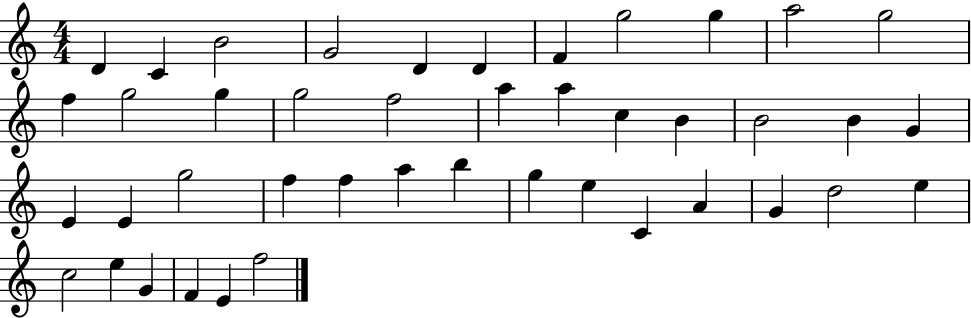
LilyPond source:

{
  \clef treble
  \numericTimeSignature
  \time 4/4
  \key c \major
  d'4 c'4 b'2 | g'2 d'4 d'4 | f'4 g''2 g''4 | a''2 g''2 | \break f''4 g''2 g''4 | g''2 f''2 | a''4 a''4 c''4 b'4 | b'2 b'4 g'4 | \break e'4 e'4 g''2 | f''4 f''4 a''4 b''4 | g''4 e''4 c'4 a'4 | g'4 d''2 e''4 | \break c''2 e''4 g'4 | f'4 e'4 f''2 | \bar "|."
}